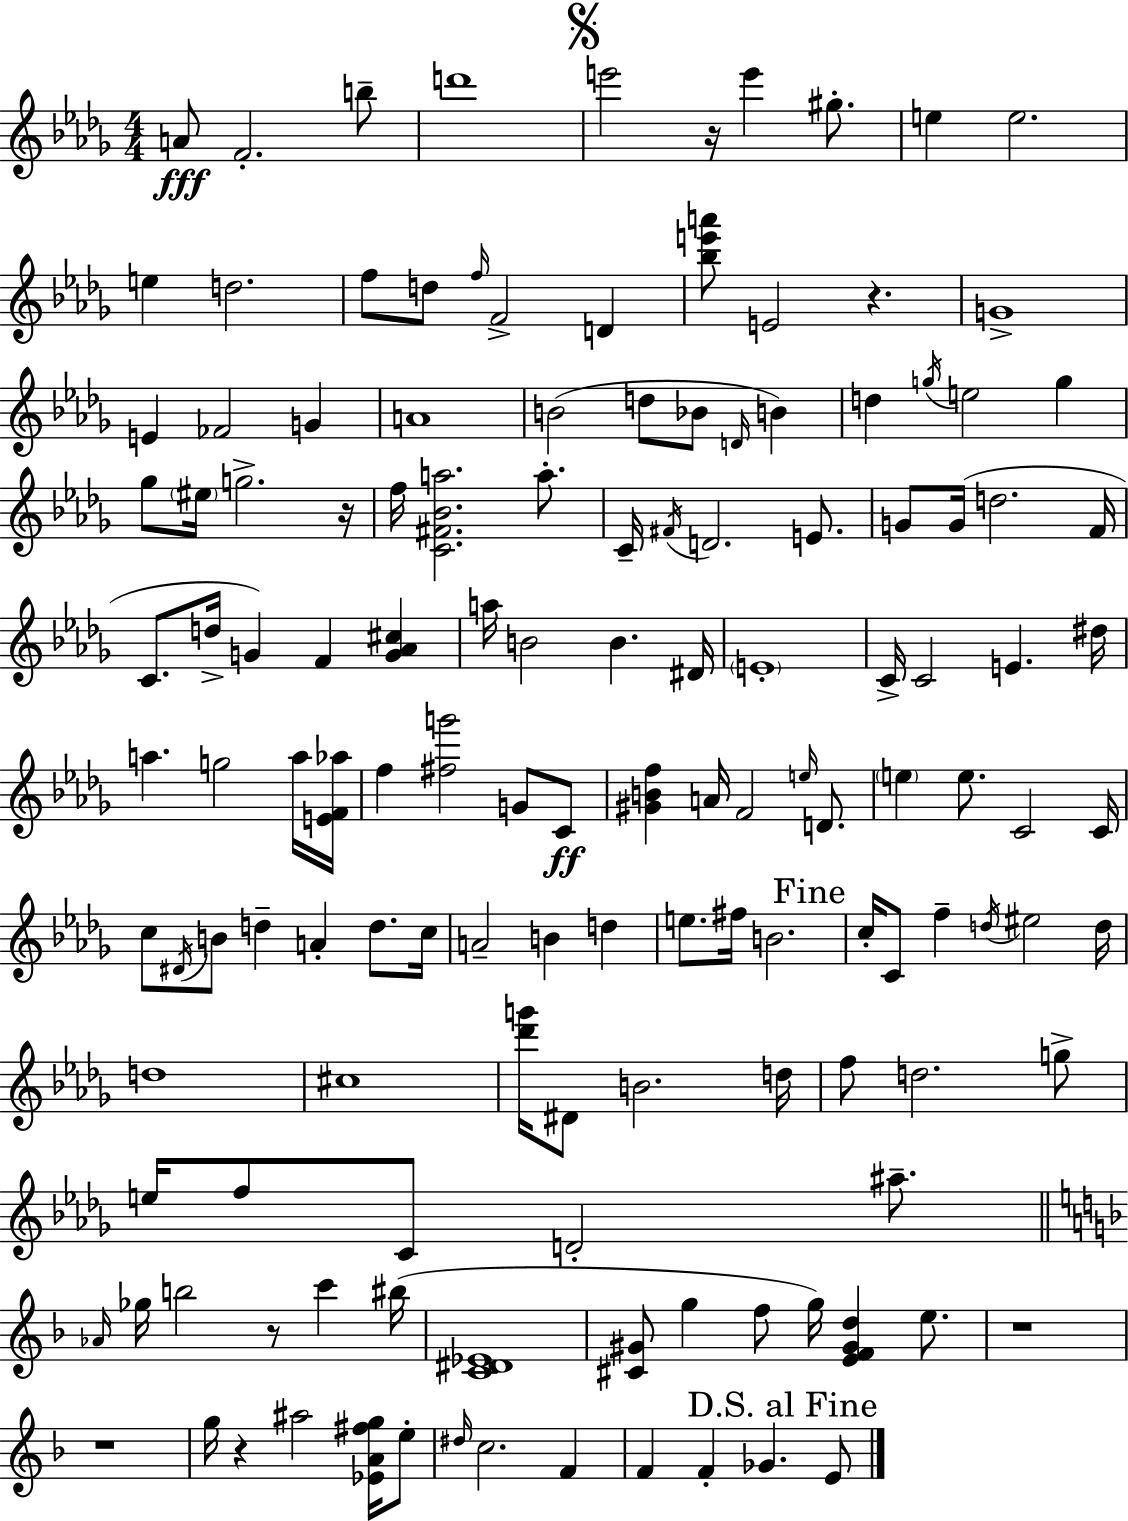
{
  \clef treble
  \numericTimeSignature
  \time 4/4
  \key bes \minor
  a'8\fff f'2.-. b''8-- | d'''1 | \mark \markup { \musicglyph "scripts.segno" } e'''2 r16 e'''4 gis''8.-. | e''4 e''2. | \break e''4 d''2. | f''8 d''8 \grace { f''16 } f'2-> d'4 | <bes'' e''' a'''>8 e'2 r4. | g'1-> | \break e'4 fes'2 g'4 | a'1 | b'2( d''8 bes'8 \grace { d'16 }) b'4 | d''4 \acciaccatura { g''16 } e''2 g''4 | \break ges''8 \parenthesize eis''16 g''2.-> r16 | f''16 <c' fis' bes' a''>2. a''8.-. | c'16-- \acciaccatura { fis'16 } d'2. e'8. | g'8 g'16( d''2. f'16 | \break c'8. d''16-> g'4) f'4 <g' aes' cis''>4 | a''16 b'2 b'4. dis'16 | \parenthesize e'1-. | c'16-> c'2 e'4. dis''16 | \break a''4. g''2 a''16 <e' f' aes''>16 | f''4 <fis'' g'''>2 g'8 c'8\ff | <gis' b' f''>4 a'16 f'2 \grace { e''16 } d'8. | \parenthesize e''4 e''8. c'2 c'16 | \break c''8 \acciaccatura { dis'16 } b'8 d''4-- a'4-. d''8. c''16 | a'2-- b'4 d''4 | e''8. fis''16 b'2. | \once \override Score.RehearsalMark.break-visibility = #begin-of-line-invisible \once \override Score.RehearsalMark.self-alignment-X = #RIGHT \mark "Fine" c''16-. c'8 f''4-- \acciaccatura { d''16 } eis''2 d''16 | \break d''1 | cis''1 | <des''' g'''>16 dis'8 b'2. d''16 | f''8 d''2. g''8-> | \break e''16 f''8 c'8 d'2-. ais''8.-- | \bar "||" \break \key d \minor \grace { aes'16 } ges''16 b''2 r8 c'''4 bis''16( | <c' dis' ees'>1 | <cis' gis'>8 g''4 f''8 g''16) <e' f' gis' d''>4 e''8. | r1 | \break r1 | g''16 r4 ais''2 <ees' a' fis'' g''>16 e''8-. | \grace { dis''16 } c''2. f'4 | f'4 f'4-. ges'4. e'8 | \break \once \override Score.RehearsalMark.break-visibility = #begin-of-line-invisible \once \override Score.RehearsalMark.self-alignment-X = #RIGHT \mark "D.S. al Fine" \bar "|."
}